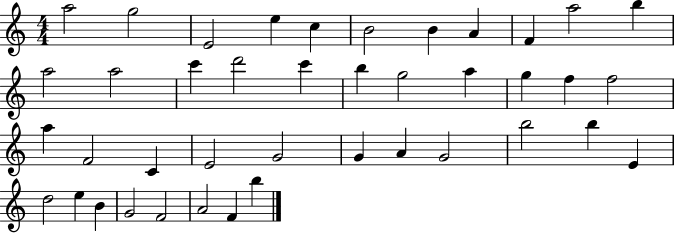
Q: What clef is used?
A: treble